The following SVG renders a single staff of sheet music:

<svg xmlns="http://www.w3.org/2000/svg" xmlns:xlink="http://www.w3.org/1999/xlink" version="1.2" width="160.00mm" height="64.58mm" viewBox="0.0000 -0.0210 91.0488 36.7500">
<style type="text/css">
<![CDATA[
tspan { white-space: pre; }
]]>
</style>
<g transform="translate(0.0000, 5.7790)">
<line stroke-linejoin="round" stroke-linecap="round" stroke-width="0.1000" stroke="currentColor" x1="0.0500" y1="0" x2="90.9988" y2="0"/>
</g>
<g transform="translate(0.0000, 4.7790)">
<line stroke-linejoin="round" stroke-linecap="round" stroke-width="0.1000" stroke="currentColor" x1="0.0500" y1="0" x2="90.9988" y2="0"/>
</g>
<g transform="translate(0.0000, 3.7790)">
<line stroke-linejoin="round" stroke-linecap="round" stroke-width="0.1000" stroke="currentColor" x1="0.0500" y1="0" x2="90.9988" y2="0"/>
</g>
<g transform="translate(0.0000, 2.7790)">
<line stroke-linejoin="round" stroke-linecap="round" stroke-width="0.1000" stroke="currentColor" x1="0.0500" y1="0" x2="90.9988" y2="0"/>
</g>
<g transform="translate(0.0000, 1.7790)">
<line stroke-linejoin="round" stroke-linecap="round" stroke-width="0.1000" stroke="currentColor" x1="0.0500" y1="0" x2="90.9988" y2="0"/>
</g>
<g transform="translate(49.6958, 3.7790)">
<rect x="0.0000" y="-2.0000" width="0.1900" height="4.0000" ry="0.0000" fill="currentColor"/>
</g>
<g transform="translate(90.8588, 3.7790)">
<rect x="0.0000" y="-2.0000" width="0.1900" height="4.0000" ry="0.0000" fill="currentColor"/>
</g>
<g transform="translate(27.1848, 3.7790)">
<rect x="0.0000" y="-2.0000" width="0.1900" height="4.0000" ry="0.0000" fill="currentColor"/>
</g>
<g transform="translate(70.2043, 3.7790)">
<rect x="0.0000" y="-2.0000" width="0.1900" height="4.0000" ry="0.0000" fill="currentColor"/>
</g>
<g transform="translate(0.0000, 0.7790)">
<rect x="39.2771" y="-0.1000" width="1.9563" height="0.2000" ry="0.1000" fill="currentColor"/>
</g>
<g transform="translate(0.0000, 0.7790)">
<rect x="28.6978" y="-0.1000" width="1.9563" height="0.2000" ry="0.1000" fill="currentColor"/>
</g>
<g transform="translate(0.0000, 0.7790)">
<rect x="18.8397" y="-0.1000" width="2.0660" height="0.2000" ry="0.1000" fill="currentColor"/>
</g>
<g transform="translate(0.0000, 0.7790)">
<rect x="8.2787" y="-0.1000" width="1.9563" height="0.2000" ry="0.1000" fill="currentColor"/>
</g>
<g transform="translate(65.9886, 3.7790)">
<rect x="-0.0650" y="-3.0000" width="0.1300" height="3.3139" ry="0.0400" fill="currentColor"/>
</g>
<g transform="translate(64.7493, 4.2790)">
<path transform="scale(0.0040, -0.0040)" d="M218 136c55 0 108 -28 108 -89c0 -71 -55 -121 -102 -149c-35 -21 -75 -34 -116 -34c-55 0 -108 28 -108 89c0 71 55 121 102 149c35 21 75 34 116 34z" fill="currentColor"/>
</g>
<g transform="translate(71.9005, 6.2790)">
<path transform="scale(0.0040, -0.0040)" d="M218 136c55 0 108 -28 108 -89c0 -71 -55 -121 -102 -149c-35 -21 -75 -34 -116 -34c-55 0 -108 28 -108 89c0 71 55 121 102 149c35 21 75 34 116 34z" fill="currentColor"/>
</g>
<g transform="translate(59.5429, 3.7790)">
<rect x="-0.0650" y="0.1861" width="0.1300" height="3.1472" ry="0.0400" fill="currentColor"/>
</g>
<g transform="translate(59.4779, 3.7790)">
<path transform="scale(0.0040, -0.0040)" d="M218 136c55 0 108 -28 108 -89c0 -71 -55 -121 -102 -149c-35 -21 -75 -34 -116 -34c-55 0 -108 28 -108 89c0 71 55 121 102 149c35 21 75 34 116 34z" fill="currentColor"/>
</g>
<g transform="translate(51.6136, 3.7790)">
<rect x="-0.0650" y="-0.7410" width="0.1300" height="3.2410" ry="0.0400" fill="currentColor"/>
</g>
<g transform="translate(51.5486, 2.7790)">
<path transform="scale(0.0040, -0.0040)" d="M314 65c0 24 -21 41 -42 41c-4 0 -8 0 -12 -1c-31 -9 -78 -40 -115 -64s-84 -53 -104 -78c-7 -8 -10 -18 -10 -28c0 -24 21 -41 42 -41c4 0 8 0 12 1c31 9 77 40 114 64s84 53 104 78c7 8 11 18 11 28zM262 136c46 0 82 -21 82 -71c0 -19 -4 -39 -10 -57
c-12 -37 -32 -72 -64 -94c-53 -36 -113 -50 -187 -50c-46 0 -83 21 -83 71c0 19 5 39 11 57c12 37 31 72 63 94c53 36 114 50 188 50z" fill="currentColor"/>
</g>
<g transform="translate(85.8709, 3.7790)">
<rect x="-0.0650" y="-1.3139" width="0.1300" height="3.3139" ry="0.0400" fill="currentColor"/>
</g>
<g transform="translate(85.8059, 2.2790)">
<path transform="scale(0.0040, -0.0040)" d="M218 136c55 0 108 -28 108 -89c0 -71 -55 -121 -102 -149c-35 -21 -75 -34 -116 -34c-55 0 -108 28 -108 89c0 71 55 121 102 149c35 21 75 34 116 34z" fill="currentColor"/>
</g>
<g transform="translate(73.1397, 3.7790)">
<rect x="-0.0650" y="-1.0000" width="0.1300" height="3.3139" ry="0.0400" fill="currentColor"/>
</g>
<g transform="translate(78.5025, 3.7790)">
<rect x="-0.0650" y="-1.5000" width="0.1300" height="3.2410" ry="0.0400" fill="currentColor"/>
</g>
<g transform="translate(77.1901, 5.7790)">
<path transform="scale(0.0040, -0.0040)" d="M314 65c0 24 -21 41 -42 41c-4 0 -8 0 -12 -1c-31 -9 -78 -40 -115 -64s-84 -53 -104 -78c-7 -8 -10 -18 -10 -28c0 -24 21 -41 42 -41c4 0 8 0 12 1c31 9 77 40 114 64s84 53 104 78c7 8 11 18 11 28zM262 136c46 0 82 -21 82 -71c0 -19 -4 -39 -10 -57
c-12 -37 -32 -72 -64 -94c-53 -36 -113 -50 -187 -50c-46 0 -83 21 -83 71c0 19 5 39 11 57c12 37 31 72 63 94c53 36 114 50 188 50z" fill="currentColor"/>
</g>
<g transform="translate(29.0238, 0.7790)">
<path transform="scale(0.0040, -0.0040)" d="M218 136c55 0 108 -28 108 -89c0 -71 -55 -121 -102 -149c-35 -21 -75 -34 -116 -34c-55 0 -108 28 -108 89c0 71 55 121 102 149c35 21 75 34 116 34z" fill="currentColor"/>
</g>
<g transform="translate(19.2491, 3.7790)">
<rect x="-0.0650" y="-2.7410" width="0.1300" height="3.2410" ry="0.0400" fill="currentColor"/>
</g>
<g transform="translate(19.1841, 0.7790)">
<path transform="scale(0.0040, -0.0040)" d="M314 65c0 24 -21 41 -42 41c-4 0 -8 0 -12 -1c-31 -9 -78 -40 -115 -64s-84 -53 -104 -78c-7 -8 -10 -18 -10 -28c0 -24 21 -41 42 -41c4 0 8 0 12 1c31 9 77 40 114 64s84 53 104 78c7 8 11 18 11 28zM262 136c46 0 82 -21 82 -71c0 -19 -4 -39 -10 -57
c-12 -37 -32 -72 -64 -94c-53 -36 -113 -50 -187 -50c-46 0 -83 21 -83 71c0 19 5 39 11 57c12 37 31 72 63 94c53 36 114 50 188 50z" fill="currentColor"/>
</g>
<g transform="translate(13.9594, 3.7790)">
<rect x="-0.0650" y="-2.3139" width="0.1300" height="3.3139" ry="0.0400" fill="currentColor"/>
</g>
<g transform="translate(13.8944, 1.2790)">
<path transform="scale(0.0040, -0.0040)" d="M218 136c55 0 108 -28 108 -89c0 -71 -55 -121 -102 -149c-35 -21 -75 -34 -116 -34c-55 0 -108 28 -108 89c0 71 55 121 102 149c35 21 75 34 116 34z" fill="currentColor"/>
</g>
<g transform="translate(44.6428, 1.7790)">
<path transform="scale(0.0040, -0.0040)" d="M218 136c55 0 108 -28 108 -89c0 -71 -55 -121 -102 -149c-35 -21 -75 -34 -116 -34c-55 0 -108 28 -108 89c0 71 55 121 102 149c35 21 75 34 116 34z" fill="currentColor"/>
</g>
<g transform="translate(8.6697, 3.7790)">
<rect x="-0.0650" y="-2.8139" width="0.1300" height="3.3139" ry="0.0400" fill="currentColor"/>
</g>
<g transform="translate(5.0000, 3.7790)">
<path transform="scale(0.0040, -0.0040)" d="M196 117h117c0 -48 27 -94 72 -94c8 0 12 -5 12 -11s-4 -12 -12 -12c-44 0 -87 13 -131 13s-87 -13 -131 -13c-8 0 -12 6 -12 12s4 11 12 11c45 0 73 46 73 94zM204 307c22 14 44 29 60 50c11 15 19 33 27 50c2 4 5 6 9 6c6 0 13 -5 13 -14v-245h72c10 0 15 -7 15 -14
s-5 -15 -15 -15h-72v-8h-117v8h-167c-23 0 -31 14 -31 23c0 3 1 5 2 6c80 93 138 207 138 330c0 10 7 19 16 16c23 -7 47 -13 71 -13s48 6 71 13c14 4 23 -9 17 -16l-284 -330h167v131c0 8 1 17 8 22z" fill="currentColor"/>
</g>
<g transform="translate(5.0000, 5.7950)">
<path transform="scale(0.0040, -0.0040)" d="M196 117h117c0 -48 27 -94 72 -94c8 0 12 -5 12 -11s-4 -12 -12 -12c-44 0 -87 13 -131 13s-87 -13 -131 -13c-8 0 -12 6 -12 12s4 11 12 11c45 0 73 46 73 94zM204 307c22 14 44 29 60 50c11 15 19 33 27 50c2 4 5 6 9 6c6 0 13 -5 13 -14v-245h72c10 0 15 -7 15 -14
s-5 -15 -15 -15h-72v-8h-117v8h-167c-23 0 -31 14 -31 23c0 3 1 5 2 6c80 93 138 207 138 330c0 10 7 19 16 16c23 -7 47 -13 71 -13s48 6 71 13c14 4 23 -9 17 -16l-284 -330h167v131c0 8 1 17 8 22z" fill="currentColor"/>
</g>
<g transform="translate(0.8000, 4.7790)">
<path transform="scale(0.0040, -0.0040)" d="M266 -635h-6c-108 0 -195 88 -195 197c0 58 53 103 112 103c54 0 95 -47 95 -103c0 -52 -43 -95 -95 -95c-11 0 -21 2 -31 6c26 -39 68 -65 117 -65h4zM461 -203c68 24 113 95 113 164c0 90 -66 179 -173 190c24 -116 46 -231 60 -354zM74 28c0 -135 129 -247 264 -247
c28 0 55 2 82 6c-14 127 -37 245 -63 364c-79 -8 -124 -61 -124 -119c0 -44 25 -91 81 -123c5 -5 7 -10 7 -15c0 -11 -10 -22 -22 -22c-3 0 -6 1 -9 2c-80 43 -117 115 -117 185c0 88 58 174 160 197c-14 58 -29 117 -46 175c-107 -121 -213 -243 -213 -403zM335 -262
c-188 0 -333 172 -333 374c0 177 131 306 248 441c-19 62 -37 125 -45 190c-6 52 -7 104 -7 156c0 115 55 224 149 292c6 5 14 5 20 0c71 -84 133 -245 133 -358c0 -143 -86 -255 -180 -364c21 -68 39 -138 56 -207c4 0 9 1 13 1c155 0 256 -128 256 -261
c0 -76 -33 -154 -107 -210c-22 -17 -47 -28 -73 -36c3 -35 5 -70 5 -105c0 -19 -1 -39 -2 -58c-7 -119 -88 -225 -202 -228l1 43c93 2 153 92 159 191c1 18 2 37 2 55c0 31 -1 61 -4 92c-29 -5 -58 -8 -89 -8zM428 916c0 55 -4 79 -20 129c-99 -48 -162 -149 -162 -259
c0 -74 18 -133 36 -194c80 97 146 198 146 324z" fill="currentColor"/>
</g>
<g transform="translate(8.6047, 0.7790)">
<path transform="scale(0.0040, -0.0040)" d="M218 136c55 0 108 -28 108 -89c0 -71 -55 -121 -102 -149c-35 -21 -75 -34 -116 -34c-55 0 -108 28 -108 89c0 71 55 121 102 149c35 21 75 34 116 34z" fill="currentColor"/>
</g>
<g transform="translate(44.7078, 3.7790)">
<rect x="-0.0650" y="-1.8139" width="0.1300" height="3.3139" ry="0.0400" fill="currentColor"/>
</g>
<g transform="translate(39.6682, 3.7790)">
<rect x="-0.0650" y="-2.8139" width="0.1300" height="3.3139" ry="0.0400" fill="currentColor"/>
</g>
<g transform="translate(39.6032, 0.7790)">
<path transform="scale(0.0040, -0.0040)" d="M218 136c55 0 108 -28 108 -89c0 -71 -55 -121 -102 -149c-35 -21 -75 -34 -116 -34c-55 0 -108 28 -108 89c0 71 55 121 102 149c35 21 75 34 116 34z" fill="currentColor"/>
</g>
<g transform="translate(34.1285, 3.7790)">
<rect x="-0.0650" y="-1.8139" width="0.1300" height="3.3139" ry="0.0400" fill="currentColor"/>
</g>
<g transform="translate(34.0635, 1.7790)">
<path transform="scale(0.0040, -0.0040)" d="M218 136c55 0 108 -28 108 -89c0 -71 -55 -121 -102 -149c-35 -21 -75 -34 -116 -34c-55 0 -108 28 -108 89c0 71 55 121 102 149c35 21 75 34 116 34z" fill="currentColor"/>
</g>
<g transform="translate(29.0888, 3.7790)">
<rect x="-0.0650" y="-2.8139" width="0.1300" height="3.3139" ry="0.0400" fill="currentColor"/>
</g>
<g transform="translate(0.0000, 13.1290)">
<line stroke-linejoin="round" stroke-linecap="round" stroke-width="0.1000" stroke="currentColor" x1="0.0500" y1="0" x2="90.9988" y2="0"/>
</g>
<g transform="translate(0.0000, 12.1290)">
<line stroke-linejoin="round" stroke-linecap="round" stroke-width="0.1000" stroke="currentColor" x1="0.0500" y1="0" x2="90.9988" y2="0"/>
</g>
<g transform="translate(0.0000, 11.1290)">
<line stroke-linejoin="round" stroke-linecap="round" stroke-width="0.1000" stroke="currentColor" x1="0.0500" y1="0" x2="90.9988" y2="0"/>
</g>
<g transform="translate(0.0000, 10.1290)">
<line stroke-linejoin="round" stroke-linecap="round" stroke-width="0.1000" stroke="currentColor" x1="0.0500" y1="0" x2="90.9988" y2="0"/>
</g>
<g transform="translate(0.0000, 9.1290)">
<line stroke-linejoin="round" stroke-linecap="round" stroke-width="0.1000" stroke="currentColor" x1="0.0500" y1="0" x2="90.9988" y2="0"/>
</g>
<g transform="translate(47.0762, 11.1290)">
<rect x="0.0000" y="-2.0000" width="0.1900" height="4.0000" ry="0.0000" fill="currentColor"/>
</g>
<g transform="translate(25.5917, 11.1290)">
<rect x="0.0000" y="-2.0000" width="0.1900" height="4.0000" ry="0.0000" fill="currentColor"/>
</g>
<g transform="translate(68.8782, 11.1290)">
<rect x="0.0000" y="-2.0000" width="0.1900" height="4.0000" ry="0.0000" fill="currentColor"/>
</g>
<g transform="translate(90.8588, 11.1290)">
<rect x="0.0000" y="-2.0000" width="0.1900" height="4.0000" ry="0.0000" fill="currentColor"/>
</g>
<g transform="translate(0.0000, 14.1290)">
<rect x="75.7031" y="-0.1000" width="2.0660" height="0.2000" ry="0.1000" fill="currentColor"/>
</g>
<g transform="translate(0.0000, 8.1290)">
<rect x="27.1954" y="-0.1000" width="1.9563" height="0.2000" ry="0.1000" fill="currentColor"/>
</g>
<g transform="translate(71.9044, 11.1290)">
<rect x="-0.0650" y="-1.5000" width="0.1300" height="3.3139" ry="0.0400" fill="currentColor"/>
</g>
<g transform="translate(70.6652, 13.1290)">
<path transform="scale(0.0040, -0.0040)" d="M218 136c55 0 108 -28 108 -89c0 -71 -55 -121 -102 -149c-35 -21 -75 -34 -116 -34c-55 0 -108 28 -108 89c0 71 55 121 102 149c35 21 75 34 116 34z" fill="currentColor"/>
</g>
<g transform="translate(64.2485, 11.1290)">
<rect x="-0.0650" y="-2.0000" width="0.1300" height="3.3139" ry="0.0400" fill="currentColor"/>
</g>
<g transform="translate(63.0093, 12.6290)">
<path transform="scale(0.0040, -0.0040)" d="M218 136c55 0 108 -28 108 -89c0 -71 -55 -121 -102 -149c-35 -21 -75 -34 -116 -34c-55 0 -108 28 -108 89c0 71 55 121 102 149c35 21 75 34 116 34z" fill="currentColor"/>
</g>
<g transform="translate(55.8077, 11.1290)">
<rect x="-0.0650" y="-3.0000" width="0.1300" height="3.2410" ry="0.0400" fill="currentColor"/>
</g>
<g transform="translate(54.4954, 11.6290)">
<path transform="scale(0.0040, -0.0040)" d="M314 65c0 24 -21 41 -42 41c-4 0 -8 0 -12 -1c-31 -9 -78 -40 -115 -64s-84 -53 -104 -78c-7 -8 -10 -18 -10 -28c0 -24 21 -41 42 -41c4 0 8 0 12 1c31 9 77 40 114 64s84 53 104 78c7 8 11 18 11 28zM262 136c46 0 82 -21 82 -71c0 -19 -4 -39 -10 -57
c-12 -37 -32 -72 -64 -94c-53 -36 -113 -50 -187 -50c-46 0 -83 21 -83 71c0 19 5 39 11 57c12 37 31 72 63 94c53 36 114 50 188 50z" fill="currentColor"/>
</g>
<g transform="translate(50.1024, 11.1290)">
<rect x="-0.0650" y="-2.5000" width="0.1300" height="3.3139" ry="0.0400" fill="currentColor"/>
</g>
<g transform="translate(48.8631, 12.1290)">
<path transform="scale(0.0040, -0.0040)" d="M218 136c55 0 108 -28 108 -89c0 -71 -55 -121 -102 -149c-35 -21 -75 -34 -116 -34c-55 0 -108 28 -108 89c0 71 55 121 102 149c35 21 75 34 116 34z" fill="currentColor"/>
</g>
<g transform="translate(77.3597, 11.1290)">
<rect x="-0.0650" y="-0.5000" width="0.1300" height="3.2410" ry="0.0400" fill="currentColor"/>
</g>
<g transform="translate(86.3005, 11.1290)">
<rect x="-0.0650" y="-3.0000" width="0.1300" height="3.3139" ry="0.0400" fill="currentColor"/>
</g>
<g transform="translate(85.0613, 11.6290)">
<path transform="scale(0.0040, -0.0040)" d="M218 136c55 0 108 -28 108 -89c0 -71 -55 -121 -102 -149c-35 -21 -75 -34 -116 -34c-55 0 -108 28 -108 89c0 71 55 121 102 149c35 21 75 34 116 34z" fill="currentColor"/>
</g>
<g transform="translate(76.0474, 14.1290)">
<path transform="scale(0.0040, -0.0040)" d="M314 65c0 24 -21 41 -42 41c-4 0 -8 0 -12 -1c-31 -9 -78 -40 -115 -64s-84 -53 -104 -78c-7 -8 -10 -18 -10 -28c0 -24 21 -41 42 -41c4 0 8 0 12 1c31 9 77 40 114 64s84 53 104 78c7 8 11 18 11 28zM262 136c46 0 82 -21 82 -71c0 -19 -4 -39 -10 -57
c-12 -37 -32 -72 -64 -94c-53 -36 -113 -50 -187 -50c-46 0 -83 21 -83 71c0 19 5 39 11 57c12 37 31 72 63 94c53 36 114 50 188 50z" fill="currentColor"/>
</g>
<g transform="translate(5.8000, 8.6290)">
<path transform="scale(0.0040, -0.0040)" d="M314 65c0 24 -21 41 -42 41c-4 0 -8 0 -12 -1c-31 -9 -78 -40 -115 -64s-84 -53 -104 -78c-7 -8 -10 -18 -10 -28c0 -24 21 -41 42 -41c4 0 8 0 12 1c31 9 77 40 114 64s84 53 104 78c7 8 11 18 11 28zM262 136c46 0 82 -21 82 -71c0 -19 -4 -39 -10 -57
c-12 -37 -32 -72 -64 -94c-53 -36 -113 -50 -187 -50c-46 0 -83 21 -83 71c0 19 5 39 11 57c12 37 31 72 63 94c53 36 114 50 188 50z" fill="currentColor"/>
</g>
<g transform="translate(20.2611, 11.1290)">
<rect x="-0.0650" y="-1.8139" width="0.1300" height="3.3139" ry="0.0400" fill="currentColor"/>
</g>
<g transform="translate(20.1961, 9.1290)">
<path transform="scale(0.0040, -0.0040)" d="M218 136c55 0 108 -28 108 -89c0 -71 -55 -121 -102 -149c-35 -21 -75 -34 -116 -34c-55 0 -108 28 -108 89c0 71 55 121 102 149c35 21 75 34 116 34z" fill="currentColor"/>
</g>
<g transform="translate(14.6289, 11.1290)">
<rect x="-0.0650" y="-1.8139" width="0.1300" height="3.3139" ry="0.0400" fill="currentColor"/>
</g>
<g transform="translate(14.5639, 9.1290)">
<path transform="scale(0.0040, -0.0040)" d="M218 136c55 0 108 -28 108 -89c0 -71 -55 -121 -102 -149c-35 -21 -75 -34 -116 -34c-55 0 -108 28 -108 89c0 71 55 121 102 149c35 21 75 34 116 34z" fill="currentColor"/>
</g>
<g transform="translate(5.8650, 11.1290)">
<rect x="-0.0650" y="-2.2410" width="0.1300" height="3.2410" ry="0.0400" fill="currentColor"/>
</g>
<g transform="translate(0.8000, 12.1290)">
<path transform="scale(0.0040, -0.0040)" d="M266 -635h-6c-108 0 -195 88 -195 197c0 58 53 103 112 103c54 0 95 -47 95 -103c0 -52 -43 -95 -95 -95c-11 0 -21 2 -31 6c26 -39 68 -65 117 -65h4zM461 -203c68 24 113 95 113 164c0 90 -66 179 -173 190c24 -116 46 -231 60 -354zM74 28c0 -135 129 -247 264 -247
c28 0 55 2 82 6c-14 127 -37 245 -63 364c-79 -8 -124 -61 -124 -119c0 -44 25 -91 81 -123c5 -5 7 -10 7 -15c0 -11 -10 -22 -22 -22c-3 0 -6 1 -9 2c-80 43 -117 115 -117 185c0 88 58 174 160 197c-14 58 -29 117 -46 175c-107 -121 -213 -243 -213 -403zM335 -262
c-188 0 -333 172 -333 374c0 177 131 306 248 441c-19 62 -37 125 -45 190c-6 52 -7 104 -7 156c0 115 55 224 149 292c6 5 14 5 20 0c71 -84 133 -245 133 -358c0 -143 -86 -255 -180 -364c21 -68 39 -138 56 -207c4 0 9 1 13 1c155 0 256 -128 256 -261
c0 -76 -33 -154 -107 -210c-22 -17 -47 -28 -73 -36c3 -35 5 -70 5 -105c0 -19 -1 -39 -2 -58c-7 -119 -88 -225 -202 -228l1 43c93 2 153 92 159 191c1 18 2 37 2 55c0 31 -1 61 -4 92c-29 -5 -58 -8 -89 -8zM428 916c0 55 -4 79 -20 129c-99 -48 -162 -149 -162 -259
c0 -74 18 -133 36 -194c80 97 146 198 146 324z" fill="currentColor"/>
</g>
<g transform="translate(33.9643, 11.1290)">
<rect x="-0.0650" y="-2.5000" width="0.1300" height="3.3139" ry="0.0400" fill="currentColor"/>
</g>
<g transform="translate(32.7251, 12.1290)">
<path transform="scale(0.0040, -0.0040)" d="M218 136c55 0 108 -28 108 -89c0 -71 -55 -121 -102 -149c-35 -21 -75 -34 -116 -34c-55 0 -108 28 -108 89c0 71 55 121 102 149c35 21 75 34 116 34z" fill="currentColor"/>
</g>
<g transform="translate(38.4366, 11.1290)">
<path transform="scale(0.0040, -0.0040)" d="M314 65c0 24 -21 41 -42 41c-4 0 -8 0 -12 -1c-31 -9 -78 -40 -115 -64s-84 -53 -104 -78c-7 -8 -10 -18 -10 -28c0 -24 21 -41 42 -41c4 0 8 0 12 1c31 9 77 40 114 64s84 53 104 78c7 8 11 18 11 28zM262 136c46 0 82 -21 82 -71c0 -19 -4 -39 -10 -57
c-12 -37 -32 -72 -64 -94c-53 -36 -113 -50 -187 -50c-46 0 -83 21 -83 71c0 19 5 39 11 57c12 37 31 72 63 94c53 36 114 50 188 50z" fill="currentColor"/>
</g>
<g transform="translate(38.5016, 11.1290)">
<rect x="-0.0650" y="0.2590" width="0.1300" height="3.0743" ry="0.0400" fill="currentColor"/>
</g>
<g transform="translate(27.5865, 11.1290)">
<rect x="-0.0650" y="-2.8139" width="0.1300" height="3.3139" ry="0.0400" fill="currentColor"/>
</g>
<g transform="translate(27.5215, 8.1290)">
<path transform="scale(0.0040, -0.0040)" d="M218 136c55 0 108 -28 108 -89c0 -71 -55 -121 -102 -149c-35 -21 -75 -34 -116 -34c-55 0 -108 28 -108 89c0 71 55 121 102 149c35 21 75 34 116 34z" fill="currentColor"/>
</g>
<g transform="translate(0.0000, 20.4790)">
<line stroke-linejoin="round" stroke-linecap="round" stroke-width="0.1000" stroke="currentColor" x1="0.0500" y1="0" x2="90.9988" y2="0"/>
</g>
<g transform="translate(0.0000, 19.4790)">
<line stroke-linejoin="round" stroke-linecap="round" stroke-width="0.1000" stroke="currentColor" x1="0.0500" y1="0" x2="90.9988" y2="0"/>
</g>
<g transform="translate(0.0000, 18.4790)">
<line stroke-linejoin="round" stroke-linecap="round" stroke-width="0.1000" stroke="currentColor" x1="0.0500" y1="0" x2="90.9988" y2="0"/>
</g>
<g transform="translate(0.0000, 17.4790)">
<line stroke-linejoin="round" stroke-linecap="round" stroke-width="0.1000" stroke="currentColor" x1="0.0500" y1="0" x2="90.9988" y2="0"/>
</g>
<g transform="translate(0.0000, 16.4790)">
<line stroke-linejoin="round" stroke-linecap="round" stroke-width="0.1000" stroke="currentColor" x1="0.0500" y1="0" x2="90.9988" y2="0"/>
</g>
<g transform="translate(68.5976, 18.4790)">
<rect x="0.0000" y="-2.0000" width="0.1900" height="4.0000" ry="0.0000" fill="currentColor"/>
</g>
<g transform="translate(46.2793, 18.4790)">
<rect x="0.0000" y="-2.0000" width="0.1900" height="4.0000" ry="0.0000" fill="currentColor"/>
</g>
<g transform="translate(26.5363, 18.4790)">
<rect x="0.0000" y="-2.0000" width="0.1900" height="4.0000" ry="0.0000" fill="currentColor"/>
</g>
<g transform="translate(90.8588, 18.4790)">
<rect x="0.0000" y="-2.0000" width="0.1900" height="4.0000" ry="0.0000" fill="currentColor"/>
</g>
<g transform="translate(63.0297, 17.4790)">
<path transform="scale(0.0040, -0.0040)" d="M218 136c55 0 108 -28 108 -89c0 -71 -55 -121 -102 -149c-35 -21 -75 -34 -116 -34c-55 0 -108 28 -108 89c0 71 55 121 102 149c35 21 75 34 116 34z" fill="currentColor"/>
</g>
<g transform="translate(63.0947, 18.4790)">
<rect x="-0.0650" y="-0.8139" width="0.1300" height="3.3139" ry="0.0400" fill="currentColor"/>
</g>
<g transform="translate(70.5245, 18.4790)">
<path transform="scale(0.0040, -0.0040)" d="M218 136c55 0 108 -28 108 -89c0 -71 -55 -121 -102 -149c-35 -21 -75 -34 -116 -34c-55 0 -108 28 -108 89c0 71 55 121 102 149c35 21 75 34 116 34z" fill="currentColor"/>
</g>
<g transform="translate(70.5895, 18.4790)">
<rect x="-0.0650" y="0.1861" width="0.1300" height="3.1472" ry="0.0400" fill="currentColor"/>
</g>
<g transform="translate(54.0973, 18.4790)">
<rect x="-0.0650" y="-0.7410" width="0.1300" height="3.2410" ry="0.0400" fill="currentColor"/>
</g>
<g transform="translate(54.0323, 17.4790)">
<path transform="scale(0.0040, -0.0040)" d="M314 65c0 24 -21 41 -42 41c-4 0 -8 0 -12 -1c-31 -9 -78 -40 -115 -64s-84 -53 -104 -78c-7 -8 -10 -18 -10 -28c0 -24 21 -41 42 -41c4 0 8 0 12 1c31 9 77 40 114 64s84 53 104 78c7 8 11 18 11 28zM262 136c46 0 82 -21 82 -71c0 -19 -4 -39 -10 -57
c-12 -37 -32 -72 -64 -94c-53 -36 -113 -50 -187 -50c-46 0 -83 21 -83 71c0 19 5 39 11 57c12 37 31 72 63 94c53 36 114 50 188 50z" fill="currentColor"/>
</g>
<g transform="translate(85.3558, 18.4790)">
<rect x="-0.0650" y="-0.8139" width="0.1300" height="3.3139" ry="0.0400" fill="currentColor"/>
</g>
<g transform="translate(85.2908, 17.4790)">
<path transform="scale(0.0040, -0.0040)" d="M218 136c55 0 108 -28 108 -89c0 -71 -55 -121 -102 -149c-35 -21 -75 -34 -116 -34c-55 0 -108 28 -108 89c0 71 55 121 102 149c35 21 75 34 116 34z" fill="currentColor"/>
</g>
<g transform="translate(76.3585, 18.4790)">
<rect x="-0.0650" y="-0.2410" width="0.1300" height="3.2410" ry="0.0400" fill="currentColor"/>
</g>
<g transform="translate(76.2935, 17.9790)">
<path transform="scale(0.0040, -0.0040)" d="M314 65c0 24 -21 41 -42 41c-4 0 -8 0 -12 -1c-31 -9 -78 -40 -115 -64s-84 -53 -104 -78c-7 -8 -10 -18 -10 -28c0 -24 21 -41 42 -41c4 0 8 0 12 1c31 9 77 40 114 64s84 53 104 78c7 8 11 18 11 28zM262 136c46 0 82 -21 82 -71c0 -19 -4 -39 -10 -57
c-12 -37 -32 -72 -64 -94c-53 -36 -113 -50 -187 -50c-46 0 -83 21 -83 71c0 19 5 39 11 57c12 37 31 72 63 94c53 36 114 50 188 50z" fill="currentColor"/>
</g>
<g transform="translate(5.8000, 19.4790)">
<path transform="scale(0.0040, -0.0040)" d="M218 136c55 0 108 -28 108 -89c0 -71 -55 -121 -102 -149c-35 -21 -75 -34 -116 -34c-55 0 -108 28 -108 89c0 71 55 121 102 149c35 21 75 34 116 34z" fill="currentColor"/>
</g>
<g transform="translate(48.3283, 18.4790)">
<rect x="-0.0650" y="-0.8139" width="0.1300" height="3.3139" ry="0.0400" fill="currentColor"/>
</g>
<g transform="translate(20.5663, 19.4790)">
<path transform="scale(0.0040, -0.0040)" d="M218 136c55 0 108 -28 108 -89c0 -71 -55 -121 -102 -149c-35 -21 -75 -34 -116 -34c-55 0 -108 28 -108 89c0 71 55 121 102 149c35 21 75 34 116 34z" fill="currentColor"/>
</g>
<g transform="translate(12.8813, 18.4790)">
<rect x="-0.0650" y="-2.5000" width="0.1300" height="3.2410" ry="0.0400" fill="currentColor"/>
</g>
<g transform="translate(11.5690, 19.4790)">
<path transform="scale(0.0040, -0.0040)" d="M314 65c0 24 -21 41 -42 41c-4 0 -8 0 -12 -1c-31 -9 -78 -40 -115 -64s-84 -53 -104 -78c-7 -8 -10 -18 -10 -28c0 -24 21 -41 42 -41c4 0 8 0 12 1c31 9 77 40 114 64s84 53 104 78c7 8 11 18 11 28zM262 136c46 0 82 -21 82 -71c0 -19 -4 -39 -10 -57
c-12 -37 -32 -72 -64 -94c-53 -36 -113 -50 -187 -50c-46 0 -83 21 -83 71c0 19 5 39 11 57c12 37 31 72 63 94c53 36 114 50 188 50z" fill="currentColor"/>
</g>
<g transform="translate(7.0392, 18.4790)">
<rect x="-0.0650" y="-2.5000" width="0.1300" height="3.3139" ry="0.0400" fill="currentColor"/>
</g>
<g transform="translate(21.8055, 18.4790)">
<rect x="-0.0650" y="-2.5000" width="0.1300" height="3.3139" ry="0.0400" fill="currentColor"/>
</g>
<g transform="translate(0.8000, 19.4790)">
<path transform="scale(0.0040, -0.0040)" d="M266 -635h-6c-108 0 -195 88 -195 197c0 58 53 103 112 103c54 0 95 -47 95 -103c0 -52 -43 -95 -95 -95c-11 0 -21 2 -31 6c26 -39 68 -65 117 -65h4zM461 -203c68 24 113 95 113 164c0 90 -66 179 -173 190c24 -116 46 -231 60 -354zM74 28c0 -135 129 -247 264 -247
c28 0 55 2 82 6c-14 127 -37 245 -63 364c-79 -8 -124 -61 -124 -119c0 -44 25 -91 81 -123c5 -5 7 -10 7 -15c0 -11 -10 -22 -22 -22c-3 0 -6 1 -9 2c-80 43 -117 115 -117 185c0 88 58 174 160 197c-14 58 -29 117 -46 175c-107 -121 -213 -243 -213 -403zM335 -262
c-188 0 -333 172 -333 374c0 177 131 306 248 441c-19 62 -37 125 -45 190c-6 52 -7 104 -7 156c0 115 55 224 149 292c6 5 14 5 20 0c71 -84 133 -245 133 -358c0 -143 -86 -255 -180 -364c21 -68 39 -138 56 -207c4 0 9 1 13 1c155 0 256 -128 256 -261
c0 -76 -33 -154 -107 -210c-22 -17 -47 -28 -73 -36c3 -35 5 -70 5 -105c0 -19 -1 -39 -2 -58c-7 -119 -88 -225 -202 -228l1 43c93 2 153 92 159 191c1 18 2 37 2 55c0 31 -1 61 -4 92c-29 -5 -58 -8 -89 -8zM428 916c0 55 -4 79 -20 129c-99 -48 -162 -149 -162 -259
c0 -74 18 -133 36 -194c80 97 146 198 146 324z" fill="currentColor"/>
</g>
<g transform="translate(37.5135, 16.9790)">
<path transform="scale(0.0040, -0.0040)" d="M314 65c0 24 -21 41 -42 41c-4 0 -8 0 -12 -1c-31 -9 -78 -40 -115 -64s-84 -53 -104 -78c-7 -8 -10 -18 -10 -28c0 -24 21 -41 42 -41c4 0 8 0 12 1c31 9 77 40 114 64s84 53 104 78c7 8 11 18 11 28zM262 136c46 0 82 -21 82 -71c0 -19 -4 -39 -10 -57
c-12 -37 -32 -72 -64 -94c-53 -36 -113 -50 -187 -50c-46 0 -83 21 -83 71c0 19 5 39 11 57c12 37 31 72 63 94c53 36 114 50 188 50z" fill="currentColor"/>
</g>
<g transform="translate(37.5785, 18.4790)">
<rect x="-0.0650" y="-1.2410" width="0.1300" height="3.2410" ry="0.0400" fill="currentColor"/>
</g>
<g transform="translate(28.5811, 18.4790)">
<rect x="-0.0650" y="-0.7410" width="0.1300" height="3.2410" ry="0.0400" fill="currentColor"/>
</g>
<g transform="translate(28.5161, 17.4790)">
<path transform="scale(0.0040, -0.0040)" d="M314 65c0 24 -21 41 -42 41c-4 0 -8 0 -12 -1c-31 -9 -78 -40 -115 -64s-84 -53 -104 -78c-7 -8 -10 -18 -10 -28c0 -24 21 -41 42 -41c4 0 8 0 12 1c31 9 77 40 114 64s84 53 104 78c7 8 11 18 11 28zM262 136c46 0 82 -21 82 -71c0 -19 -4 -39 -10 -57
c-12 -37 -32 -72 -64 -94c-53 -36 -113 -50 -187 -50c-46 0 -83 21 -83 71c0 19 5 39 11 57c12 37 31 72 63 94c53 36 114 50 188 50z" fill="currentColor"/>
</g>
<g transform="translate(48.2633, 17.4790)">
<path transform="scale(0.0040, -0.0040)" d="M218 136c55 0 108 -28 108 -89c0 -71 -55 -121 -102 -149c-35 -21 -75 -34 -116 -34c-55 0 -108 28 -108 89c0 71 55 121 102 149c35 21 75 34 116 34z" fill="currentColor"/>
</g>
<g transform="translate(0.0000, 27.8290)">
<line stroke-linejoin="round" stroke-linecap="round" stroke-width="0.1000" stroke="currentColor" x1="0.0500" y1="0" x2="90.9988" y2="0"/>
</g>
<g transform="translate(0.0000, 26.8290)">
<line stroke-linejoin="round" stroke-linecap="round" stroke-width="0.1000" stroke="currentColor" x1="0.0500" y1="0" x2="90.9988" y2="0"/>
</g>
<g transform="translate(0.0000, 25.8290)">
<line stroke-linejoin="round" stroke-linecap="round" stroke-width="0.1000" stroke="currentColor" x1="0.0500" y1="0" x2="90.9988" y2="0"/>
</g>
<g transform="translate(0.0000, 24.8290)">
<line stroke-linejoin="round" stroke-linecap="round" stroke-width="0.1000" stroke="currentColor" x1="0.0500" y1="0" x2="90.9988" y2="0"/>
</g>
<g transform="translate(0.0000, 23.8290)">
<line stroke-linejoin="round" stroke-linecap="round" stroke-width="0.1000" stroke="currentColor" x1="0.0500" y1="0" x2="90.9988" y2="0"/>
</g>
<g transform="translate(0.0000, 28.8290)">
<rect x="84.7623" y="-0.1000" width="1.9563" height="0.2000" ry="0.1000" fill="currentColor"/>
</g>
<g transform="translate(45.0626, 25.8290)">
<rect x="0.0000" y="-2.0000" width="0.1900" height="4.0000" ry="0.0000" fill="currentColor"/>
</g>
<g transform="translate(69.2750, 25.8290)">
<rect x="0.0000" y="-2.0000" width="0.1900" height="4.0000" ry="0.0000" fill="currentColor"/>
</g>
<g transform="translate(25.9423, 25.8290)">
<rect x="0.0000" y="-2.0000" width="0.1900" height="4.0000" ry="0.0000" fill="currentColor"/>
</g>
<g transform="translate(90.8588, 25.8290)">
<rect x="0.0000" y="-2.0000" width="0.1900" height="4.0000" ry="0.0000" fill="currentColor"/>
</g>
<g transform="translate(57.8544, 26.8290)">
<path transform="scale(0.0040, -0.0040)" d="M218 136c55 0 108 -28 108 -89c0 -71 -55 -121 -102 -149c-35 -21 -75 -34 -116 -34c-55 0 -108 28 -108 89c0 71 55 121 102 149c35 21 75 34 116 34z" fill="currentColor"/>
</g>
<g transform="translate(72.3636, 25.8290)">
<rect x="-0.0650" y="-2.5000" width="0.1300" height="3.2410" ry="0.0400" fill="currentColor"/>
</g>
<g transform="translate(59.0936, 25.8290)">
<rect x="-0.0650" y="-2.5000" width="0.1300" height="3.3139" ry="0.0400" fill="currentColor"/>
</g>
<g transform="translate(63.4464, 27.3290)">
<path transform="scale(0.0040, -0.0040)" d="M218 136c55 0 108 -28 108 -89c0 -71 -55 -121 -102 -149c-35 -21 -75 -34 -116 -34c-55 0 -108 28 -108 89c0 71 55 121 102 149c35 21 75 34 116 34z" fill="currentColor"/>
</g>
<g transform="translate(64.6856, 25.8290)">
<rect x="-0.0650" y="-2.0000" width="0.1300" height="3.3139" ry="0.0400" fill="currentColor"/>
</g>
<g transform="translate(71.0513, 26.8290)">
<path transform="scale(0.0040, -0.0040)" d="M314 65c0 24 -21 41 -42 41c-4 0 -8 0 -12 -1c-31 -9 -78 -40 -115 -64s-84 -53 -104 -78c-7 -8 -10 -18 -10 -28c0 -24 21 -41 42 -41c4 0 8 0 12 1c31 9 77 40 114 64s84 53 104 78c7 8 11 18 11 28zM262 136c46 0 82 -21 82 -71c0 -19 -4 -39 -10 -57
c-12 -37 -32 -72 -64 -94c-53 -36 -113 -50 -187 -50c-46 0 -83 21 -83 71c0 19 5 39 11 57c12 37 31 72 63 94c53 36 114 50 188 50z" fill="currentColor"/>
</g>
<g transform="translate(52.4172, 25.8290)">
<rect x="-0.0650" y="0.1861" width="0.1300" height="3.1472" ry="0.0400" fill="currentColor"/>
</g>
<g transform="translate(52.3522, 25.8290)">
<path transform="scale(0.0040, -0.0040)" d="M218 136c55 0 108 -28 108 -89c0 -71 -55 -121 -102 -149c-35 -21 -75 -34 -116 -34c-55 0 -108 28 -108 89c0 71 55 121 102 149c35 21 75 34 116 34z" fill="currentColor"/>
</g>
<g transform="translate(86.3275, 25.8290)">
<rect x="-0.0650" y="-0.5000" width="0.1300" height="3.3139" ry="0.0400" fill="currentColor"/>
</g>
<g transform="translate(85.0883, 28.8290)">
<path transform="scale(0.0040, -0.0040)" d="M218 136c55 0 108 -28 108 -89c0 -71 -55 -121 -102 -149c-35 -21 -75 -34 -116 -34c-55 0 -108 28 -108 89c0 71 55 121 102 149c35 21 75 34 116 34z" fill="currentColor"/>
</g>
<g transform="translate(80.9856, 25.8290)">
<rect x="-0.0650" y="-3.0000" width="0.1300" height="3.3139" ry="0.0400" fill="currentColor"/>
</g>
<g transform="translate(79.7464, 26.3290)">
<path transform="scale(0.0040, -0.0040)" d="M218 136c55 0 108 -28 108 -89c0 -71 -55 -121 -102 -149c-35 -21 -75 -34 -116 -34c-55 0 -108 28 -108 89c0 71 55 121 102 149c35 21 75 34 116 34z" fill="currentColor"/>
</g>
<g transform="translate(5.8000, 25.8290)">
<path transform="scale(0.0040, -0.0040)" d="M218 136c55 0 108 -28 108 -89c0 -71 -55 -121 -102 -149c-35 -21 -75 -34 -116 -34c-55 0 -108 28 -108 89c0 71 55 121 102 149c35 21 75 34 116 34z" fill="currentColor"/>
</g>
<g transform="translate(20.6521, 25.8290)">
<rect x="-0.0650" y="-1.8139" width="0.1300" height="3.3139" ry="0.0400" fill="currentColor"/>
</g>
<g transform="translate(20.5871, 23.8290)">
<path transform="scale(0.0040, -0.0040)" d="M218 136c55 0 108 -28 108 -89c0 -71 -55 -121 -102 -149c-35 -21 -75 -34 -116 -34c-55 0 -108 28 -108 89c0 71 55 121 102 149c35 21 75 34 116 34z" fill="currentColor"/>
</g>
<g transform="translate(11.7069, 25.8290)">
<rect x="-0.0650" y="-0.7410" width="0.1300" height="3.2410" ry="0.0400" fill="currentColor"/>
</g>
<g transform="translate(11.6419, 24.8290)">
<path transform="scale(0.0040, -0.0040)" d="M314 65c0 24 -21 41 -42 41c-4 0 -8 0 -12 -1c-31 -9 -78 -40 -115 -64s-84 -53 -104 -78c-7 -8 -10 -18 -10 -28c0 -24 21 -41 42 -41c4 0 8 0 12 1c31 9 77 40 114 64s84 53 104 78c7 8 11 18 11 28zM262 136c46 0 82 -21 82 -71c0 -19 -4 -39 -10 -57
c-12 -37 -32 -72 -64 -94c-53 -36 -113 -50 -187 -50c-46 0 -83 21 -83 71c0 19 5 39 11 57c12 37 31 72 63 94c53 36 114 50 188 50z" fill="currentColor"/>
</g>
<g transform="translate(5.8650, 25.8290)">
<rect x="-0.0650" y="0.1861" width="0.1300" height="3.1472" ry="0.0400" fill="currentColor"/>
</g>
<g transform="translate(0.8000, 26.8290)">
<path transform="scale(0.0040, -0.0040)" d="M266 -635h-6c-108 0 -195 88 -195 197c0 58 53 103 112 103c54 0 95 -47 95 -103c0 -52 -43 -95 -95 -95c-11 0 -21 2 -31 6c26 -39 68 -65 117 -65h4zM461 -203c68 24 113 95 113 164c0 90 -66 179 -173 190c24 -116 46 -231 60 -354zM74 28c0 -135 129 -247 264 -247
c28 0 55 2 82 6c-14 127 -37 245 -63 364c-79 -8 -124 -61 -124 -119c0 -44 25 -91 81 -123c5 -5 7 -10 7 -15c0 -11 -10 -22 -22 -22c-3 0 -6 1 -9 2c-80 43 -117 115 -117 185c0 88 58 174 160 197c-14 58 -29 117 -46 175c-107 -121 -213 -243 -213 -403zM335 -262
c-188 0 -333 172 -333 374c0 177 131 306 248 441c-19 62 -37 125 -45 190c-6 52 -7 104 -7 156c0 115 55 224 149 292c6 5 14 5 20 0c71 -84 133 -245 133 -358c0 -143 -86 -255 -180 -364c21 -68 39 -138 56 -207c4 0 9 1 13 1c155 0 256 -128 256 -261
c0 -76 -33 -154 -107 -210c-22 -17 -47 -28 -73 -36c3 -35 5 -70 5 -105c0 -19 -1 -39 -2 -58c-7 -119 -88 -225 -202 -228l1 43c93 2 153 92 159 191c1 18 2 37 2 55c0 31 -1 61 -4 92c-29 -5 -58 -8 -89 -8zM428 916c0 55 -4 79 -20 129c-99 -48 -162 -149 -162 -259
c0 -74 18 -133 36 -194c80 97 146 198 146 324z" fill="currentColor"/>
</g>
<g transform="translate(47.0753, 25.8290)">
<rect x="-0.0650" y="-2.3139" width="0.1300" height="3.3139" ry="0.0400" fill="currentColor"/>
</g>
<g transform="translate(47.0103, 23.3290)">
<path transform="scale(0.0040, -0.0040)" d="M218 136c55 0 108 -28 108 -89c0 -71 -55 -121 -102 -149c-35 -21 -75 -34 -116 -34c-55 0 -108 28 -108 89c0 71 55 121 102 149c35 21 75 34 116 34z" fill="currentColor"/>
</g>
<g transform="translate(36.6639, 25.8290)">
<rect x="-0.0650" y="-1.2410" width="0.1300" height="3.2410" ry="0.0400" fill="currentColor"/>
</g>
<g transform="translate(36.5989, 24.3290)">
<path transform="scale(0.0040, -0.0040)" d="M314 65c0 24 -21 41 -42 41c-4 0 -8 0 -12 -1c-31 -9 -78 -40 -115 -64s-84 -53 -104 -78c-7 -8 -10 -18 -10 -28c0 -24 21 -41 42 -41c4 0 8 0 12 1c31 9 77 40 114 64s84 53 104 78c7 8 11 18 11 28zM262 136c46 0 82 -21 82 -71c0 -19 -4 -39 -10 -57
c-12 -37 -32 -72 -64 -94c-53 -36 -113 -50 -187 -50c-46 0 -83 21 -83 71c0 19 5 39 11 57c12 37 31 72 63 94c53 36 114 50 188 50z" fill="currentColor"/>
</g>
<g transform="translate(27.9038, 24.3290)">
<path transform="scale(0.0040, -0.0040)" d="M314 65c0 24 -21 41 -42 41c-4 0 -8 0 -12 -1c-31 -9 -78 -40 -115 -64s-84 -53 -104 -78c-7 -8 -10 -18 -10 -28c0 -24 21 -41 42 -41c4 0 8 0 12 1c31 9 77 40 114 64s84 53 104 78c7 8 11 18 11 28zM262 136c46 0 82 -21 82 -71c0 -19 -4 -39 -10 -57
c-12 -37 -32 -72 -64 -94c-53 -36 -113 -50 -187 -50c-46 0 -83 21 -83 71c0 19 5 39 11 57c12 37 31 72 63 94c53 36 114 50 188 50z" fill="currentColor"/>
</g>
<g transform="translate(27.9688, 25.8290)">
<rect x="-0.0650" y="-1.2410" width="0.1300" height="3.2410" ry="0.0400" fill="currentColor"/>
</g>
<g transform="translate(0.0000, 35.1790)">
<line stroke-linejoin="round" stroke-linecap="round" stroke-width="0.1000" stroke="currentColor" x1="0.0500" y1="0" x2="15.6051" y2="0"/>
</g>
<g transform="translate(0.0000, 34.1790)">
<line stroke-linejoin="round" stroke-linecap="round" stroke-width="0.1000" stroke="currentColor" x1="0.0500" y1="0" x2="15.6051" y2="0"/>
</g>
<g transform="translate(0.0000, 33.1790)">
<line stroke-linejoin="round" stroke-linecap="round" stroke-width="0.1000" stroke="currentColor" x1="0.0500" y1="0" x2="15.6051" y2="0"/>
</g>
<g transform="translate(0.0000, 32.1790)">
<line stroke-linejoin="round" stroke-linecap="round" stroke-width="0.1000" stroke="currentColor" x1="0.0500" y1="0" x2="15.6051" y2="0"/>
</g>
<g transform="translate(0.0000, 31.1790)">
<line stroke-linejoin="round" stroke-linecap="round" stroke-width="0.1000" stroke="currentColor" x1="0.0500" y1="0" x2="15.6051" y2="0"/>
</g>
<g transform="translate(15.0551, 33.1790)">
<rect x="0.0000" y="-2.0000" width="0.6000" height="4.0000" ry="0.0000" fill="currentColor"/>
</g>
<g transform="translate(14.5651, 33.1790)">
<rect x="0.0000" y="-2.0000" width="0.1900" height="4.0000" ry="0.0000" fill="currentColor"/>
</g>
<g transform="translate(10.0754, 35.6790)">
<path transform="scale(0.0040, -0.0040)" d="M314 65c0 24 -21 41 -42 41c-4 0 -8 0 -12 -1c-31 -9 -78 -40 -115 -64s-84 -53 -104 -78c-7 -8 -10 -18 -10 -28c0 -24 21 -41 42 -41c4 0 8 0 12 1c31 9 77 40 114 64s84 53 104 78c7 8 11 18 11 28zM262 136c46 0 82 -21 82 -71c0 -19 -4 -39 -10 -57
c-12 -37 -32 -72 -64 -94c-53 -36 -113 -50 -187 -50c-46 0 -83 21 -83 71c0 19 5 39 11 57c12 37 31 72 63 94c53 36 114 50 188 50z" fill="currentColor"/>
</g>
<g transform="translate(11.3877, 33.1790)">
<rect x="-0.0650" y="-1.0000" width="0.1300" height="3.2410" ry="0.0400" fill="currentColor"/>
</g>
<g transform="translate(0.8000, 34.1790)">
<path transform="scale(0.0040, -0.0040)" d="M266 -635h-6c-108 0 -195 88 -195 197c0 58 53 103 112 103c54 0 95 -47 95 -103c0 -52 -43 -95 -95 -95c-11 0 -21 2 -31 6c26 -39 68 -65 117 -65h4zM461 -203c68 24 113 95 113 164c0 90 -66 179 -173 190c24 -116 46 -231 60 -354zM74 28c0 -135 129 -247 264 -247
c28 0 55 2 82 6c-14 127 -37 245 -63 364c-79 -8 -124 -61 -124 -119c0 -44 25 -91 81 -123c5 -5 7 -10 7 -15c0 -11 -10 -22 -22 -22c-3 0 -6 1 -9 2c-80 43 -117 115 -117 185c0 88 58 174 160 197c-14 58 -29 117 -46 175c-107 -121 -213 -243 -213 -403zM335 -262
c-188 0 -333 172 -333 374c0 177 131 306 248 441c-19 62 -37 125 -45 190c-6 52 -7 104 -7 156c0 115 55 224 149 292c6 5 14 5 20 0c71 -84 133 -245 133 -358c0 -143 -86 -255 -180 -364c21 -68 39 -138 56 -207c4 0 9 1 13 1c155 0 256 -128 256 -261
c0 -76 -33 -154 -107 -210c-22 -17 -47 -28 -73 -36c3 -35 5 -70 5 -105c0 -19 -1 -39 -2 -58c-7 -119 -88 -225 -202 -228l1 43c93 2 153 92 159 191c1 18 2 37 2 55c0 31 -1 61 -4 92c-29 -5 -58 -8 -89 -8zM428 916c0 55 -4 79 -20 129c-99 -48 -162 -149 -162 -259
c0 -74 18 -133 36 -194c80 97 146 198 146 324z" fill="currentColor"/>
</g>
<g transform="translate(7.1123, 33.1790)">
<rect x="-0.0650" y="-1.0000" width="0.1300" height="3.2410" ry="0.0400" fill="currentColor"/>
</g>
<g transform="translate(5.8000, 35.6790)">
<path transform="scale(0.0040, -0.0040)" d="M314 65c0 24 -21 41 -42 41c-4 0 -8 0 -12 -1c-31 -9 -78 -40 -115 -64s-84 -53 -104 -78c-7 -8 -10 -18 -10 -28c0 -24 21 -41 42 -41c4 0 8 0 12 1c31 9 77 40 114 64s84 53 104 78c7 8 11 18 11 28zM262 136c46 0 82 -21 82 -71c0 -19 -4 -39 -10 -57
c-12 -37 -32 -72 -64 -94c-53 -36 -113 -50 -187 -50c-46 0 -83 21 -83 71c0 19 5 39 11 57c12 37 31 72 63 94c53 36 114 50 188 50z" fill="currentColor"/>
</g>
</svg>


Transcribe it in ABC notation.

X:1
T:
M:4/4
L:1/8
K:C
a2 g2 a4 | a2 f2 a2 f2 | d4 B2 A2 | D2 E4 e2 |
g4 f2 f2 | a2 G2 B4 | G2 A4 F2 | E2 C4 A2 |
G2 G4 G2 | d4 e4 | d2 d4 d2 | B2 c4 d2 |
B2 d4 f2 | e4 e4 | g2 B2 G2 F2 | G4 A2 C2 |
D4 D4 |]